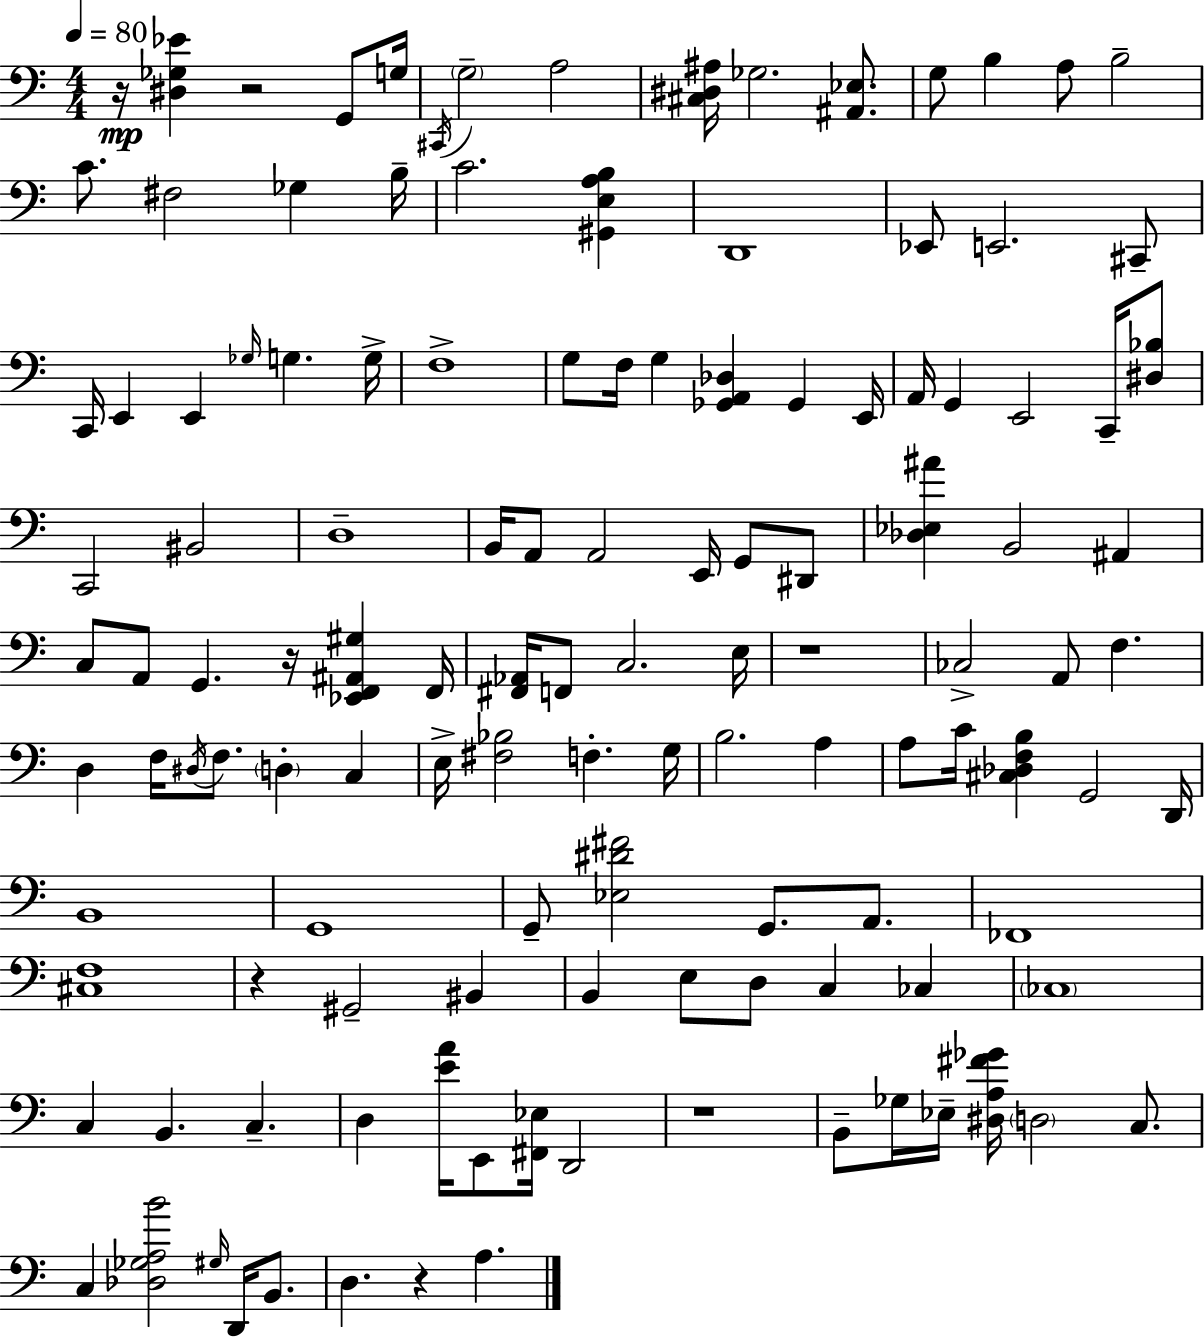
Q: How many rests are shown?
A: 7